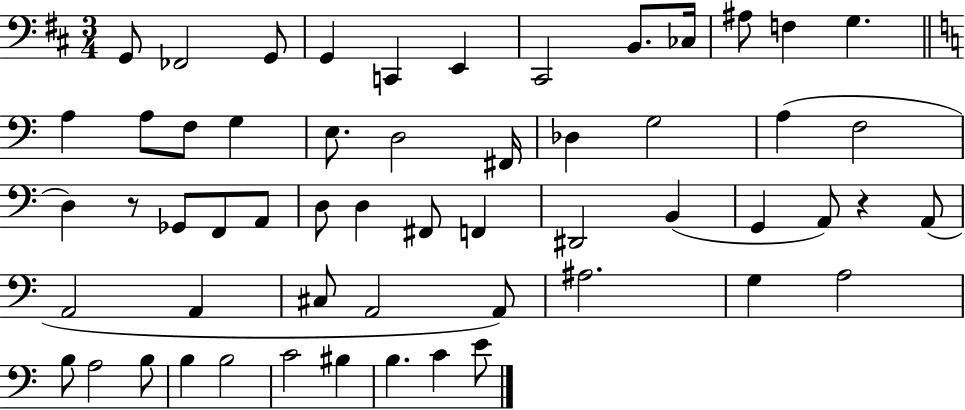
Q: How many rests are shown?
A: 2